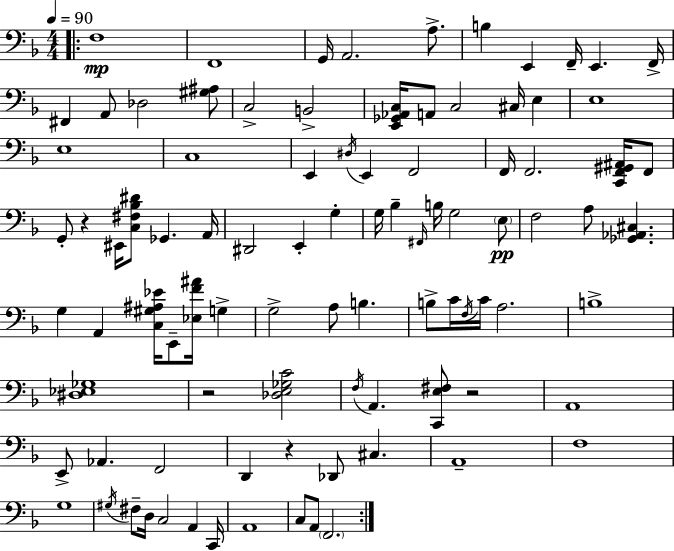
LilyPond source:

{
  \clef bass
  \numericTimeSignature
  \time 4/4
  \key d \minor
  \tempo 4 = 90
  \repeat volta 2 { \bar ".|:" f1\mp | f,1 | g,16 a,2. a8.-> | b4 e,4 f,16-- e,4. f,16-> | \break fis,4 a,8 des2 <gis ais>8 | c2-> b,2-> | <e, ges, aes, c>16 a,8 c2 cis16 e4 | e1 | \break e1 | c1 | e,4 \acciaccatura { dis16 } e,4 f,2 | f,16 f,2. <c, f, gis, ais,>16 f,8 | \break g,8-. r4 eis,16 <c fis bes dis'>8 ges,4. a,16 | dis,2 e,4-. g4-. | g16 bes4-- \grace { fis,16 } b16 g2 \parenthesize e8\pp | f2 a8 <ges, aes, cis>4. | \break g4 a,4 <c gis ais ees'>16 e,8-- <ees f' ais'>16 g4-> | g2-> a8 b4. | b8-> c'16 \acciaccatura { f16 } c'16 a2. | b1-> | \break <dis ees ges>1 | r2 <des e ges c'>2 | \acciaccatura { f16 } a,4. <c, e fis>8 r2 | a,1 | \break e,8-> aes,4. f,2 | d,4 r4 des,8 cis4. | a,1-- | f1 | \break g1 | \acciaccatura { gis16 } fis8-- d16 c2 a,4 c,16 | a,1 | c8 a,8 \parenthesize f,2. | \break }
}